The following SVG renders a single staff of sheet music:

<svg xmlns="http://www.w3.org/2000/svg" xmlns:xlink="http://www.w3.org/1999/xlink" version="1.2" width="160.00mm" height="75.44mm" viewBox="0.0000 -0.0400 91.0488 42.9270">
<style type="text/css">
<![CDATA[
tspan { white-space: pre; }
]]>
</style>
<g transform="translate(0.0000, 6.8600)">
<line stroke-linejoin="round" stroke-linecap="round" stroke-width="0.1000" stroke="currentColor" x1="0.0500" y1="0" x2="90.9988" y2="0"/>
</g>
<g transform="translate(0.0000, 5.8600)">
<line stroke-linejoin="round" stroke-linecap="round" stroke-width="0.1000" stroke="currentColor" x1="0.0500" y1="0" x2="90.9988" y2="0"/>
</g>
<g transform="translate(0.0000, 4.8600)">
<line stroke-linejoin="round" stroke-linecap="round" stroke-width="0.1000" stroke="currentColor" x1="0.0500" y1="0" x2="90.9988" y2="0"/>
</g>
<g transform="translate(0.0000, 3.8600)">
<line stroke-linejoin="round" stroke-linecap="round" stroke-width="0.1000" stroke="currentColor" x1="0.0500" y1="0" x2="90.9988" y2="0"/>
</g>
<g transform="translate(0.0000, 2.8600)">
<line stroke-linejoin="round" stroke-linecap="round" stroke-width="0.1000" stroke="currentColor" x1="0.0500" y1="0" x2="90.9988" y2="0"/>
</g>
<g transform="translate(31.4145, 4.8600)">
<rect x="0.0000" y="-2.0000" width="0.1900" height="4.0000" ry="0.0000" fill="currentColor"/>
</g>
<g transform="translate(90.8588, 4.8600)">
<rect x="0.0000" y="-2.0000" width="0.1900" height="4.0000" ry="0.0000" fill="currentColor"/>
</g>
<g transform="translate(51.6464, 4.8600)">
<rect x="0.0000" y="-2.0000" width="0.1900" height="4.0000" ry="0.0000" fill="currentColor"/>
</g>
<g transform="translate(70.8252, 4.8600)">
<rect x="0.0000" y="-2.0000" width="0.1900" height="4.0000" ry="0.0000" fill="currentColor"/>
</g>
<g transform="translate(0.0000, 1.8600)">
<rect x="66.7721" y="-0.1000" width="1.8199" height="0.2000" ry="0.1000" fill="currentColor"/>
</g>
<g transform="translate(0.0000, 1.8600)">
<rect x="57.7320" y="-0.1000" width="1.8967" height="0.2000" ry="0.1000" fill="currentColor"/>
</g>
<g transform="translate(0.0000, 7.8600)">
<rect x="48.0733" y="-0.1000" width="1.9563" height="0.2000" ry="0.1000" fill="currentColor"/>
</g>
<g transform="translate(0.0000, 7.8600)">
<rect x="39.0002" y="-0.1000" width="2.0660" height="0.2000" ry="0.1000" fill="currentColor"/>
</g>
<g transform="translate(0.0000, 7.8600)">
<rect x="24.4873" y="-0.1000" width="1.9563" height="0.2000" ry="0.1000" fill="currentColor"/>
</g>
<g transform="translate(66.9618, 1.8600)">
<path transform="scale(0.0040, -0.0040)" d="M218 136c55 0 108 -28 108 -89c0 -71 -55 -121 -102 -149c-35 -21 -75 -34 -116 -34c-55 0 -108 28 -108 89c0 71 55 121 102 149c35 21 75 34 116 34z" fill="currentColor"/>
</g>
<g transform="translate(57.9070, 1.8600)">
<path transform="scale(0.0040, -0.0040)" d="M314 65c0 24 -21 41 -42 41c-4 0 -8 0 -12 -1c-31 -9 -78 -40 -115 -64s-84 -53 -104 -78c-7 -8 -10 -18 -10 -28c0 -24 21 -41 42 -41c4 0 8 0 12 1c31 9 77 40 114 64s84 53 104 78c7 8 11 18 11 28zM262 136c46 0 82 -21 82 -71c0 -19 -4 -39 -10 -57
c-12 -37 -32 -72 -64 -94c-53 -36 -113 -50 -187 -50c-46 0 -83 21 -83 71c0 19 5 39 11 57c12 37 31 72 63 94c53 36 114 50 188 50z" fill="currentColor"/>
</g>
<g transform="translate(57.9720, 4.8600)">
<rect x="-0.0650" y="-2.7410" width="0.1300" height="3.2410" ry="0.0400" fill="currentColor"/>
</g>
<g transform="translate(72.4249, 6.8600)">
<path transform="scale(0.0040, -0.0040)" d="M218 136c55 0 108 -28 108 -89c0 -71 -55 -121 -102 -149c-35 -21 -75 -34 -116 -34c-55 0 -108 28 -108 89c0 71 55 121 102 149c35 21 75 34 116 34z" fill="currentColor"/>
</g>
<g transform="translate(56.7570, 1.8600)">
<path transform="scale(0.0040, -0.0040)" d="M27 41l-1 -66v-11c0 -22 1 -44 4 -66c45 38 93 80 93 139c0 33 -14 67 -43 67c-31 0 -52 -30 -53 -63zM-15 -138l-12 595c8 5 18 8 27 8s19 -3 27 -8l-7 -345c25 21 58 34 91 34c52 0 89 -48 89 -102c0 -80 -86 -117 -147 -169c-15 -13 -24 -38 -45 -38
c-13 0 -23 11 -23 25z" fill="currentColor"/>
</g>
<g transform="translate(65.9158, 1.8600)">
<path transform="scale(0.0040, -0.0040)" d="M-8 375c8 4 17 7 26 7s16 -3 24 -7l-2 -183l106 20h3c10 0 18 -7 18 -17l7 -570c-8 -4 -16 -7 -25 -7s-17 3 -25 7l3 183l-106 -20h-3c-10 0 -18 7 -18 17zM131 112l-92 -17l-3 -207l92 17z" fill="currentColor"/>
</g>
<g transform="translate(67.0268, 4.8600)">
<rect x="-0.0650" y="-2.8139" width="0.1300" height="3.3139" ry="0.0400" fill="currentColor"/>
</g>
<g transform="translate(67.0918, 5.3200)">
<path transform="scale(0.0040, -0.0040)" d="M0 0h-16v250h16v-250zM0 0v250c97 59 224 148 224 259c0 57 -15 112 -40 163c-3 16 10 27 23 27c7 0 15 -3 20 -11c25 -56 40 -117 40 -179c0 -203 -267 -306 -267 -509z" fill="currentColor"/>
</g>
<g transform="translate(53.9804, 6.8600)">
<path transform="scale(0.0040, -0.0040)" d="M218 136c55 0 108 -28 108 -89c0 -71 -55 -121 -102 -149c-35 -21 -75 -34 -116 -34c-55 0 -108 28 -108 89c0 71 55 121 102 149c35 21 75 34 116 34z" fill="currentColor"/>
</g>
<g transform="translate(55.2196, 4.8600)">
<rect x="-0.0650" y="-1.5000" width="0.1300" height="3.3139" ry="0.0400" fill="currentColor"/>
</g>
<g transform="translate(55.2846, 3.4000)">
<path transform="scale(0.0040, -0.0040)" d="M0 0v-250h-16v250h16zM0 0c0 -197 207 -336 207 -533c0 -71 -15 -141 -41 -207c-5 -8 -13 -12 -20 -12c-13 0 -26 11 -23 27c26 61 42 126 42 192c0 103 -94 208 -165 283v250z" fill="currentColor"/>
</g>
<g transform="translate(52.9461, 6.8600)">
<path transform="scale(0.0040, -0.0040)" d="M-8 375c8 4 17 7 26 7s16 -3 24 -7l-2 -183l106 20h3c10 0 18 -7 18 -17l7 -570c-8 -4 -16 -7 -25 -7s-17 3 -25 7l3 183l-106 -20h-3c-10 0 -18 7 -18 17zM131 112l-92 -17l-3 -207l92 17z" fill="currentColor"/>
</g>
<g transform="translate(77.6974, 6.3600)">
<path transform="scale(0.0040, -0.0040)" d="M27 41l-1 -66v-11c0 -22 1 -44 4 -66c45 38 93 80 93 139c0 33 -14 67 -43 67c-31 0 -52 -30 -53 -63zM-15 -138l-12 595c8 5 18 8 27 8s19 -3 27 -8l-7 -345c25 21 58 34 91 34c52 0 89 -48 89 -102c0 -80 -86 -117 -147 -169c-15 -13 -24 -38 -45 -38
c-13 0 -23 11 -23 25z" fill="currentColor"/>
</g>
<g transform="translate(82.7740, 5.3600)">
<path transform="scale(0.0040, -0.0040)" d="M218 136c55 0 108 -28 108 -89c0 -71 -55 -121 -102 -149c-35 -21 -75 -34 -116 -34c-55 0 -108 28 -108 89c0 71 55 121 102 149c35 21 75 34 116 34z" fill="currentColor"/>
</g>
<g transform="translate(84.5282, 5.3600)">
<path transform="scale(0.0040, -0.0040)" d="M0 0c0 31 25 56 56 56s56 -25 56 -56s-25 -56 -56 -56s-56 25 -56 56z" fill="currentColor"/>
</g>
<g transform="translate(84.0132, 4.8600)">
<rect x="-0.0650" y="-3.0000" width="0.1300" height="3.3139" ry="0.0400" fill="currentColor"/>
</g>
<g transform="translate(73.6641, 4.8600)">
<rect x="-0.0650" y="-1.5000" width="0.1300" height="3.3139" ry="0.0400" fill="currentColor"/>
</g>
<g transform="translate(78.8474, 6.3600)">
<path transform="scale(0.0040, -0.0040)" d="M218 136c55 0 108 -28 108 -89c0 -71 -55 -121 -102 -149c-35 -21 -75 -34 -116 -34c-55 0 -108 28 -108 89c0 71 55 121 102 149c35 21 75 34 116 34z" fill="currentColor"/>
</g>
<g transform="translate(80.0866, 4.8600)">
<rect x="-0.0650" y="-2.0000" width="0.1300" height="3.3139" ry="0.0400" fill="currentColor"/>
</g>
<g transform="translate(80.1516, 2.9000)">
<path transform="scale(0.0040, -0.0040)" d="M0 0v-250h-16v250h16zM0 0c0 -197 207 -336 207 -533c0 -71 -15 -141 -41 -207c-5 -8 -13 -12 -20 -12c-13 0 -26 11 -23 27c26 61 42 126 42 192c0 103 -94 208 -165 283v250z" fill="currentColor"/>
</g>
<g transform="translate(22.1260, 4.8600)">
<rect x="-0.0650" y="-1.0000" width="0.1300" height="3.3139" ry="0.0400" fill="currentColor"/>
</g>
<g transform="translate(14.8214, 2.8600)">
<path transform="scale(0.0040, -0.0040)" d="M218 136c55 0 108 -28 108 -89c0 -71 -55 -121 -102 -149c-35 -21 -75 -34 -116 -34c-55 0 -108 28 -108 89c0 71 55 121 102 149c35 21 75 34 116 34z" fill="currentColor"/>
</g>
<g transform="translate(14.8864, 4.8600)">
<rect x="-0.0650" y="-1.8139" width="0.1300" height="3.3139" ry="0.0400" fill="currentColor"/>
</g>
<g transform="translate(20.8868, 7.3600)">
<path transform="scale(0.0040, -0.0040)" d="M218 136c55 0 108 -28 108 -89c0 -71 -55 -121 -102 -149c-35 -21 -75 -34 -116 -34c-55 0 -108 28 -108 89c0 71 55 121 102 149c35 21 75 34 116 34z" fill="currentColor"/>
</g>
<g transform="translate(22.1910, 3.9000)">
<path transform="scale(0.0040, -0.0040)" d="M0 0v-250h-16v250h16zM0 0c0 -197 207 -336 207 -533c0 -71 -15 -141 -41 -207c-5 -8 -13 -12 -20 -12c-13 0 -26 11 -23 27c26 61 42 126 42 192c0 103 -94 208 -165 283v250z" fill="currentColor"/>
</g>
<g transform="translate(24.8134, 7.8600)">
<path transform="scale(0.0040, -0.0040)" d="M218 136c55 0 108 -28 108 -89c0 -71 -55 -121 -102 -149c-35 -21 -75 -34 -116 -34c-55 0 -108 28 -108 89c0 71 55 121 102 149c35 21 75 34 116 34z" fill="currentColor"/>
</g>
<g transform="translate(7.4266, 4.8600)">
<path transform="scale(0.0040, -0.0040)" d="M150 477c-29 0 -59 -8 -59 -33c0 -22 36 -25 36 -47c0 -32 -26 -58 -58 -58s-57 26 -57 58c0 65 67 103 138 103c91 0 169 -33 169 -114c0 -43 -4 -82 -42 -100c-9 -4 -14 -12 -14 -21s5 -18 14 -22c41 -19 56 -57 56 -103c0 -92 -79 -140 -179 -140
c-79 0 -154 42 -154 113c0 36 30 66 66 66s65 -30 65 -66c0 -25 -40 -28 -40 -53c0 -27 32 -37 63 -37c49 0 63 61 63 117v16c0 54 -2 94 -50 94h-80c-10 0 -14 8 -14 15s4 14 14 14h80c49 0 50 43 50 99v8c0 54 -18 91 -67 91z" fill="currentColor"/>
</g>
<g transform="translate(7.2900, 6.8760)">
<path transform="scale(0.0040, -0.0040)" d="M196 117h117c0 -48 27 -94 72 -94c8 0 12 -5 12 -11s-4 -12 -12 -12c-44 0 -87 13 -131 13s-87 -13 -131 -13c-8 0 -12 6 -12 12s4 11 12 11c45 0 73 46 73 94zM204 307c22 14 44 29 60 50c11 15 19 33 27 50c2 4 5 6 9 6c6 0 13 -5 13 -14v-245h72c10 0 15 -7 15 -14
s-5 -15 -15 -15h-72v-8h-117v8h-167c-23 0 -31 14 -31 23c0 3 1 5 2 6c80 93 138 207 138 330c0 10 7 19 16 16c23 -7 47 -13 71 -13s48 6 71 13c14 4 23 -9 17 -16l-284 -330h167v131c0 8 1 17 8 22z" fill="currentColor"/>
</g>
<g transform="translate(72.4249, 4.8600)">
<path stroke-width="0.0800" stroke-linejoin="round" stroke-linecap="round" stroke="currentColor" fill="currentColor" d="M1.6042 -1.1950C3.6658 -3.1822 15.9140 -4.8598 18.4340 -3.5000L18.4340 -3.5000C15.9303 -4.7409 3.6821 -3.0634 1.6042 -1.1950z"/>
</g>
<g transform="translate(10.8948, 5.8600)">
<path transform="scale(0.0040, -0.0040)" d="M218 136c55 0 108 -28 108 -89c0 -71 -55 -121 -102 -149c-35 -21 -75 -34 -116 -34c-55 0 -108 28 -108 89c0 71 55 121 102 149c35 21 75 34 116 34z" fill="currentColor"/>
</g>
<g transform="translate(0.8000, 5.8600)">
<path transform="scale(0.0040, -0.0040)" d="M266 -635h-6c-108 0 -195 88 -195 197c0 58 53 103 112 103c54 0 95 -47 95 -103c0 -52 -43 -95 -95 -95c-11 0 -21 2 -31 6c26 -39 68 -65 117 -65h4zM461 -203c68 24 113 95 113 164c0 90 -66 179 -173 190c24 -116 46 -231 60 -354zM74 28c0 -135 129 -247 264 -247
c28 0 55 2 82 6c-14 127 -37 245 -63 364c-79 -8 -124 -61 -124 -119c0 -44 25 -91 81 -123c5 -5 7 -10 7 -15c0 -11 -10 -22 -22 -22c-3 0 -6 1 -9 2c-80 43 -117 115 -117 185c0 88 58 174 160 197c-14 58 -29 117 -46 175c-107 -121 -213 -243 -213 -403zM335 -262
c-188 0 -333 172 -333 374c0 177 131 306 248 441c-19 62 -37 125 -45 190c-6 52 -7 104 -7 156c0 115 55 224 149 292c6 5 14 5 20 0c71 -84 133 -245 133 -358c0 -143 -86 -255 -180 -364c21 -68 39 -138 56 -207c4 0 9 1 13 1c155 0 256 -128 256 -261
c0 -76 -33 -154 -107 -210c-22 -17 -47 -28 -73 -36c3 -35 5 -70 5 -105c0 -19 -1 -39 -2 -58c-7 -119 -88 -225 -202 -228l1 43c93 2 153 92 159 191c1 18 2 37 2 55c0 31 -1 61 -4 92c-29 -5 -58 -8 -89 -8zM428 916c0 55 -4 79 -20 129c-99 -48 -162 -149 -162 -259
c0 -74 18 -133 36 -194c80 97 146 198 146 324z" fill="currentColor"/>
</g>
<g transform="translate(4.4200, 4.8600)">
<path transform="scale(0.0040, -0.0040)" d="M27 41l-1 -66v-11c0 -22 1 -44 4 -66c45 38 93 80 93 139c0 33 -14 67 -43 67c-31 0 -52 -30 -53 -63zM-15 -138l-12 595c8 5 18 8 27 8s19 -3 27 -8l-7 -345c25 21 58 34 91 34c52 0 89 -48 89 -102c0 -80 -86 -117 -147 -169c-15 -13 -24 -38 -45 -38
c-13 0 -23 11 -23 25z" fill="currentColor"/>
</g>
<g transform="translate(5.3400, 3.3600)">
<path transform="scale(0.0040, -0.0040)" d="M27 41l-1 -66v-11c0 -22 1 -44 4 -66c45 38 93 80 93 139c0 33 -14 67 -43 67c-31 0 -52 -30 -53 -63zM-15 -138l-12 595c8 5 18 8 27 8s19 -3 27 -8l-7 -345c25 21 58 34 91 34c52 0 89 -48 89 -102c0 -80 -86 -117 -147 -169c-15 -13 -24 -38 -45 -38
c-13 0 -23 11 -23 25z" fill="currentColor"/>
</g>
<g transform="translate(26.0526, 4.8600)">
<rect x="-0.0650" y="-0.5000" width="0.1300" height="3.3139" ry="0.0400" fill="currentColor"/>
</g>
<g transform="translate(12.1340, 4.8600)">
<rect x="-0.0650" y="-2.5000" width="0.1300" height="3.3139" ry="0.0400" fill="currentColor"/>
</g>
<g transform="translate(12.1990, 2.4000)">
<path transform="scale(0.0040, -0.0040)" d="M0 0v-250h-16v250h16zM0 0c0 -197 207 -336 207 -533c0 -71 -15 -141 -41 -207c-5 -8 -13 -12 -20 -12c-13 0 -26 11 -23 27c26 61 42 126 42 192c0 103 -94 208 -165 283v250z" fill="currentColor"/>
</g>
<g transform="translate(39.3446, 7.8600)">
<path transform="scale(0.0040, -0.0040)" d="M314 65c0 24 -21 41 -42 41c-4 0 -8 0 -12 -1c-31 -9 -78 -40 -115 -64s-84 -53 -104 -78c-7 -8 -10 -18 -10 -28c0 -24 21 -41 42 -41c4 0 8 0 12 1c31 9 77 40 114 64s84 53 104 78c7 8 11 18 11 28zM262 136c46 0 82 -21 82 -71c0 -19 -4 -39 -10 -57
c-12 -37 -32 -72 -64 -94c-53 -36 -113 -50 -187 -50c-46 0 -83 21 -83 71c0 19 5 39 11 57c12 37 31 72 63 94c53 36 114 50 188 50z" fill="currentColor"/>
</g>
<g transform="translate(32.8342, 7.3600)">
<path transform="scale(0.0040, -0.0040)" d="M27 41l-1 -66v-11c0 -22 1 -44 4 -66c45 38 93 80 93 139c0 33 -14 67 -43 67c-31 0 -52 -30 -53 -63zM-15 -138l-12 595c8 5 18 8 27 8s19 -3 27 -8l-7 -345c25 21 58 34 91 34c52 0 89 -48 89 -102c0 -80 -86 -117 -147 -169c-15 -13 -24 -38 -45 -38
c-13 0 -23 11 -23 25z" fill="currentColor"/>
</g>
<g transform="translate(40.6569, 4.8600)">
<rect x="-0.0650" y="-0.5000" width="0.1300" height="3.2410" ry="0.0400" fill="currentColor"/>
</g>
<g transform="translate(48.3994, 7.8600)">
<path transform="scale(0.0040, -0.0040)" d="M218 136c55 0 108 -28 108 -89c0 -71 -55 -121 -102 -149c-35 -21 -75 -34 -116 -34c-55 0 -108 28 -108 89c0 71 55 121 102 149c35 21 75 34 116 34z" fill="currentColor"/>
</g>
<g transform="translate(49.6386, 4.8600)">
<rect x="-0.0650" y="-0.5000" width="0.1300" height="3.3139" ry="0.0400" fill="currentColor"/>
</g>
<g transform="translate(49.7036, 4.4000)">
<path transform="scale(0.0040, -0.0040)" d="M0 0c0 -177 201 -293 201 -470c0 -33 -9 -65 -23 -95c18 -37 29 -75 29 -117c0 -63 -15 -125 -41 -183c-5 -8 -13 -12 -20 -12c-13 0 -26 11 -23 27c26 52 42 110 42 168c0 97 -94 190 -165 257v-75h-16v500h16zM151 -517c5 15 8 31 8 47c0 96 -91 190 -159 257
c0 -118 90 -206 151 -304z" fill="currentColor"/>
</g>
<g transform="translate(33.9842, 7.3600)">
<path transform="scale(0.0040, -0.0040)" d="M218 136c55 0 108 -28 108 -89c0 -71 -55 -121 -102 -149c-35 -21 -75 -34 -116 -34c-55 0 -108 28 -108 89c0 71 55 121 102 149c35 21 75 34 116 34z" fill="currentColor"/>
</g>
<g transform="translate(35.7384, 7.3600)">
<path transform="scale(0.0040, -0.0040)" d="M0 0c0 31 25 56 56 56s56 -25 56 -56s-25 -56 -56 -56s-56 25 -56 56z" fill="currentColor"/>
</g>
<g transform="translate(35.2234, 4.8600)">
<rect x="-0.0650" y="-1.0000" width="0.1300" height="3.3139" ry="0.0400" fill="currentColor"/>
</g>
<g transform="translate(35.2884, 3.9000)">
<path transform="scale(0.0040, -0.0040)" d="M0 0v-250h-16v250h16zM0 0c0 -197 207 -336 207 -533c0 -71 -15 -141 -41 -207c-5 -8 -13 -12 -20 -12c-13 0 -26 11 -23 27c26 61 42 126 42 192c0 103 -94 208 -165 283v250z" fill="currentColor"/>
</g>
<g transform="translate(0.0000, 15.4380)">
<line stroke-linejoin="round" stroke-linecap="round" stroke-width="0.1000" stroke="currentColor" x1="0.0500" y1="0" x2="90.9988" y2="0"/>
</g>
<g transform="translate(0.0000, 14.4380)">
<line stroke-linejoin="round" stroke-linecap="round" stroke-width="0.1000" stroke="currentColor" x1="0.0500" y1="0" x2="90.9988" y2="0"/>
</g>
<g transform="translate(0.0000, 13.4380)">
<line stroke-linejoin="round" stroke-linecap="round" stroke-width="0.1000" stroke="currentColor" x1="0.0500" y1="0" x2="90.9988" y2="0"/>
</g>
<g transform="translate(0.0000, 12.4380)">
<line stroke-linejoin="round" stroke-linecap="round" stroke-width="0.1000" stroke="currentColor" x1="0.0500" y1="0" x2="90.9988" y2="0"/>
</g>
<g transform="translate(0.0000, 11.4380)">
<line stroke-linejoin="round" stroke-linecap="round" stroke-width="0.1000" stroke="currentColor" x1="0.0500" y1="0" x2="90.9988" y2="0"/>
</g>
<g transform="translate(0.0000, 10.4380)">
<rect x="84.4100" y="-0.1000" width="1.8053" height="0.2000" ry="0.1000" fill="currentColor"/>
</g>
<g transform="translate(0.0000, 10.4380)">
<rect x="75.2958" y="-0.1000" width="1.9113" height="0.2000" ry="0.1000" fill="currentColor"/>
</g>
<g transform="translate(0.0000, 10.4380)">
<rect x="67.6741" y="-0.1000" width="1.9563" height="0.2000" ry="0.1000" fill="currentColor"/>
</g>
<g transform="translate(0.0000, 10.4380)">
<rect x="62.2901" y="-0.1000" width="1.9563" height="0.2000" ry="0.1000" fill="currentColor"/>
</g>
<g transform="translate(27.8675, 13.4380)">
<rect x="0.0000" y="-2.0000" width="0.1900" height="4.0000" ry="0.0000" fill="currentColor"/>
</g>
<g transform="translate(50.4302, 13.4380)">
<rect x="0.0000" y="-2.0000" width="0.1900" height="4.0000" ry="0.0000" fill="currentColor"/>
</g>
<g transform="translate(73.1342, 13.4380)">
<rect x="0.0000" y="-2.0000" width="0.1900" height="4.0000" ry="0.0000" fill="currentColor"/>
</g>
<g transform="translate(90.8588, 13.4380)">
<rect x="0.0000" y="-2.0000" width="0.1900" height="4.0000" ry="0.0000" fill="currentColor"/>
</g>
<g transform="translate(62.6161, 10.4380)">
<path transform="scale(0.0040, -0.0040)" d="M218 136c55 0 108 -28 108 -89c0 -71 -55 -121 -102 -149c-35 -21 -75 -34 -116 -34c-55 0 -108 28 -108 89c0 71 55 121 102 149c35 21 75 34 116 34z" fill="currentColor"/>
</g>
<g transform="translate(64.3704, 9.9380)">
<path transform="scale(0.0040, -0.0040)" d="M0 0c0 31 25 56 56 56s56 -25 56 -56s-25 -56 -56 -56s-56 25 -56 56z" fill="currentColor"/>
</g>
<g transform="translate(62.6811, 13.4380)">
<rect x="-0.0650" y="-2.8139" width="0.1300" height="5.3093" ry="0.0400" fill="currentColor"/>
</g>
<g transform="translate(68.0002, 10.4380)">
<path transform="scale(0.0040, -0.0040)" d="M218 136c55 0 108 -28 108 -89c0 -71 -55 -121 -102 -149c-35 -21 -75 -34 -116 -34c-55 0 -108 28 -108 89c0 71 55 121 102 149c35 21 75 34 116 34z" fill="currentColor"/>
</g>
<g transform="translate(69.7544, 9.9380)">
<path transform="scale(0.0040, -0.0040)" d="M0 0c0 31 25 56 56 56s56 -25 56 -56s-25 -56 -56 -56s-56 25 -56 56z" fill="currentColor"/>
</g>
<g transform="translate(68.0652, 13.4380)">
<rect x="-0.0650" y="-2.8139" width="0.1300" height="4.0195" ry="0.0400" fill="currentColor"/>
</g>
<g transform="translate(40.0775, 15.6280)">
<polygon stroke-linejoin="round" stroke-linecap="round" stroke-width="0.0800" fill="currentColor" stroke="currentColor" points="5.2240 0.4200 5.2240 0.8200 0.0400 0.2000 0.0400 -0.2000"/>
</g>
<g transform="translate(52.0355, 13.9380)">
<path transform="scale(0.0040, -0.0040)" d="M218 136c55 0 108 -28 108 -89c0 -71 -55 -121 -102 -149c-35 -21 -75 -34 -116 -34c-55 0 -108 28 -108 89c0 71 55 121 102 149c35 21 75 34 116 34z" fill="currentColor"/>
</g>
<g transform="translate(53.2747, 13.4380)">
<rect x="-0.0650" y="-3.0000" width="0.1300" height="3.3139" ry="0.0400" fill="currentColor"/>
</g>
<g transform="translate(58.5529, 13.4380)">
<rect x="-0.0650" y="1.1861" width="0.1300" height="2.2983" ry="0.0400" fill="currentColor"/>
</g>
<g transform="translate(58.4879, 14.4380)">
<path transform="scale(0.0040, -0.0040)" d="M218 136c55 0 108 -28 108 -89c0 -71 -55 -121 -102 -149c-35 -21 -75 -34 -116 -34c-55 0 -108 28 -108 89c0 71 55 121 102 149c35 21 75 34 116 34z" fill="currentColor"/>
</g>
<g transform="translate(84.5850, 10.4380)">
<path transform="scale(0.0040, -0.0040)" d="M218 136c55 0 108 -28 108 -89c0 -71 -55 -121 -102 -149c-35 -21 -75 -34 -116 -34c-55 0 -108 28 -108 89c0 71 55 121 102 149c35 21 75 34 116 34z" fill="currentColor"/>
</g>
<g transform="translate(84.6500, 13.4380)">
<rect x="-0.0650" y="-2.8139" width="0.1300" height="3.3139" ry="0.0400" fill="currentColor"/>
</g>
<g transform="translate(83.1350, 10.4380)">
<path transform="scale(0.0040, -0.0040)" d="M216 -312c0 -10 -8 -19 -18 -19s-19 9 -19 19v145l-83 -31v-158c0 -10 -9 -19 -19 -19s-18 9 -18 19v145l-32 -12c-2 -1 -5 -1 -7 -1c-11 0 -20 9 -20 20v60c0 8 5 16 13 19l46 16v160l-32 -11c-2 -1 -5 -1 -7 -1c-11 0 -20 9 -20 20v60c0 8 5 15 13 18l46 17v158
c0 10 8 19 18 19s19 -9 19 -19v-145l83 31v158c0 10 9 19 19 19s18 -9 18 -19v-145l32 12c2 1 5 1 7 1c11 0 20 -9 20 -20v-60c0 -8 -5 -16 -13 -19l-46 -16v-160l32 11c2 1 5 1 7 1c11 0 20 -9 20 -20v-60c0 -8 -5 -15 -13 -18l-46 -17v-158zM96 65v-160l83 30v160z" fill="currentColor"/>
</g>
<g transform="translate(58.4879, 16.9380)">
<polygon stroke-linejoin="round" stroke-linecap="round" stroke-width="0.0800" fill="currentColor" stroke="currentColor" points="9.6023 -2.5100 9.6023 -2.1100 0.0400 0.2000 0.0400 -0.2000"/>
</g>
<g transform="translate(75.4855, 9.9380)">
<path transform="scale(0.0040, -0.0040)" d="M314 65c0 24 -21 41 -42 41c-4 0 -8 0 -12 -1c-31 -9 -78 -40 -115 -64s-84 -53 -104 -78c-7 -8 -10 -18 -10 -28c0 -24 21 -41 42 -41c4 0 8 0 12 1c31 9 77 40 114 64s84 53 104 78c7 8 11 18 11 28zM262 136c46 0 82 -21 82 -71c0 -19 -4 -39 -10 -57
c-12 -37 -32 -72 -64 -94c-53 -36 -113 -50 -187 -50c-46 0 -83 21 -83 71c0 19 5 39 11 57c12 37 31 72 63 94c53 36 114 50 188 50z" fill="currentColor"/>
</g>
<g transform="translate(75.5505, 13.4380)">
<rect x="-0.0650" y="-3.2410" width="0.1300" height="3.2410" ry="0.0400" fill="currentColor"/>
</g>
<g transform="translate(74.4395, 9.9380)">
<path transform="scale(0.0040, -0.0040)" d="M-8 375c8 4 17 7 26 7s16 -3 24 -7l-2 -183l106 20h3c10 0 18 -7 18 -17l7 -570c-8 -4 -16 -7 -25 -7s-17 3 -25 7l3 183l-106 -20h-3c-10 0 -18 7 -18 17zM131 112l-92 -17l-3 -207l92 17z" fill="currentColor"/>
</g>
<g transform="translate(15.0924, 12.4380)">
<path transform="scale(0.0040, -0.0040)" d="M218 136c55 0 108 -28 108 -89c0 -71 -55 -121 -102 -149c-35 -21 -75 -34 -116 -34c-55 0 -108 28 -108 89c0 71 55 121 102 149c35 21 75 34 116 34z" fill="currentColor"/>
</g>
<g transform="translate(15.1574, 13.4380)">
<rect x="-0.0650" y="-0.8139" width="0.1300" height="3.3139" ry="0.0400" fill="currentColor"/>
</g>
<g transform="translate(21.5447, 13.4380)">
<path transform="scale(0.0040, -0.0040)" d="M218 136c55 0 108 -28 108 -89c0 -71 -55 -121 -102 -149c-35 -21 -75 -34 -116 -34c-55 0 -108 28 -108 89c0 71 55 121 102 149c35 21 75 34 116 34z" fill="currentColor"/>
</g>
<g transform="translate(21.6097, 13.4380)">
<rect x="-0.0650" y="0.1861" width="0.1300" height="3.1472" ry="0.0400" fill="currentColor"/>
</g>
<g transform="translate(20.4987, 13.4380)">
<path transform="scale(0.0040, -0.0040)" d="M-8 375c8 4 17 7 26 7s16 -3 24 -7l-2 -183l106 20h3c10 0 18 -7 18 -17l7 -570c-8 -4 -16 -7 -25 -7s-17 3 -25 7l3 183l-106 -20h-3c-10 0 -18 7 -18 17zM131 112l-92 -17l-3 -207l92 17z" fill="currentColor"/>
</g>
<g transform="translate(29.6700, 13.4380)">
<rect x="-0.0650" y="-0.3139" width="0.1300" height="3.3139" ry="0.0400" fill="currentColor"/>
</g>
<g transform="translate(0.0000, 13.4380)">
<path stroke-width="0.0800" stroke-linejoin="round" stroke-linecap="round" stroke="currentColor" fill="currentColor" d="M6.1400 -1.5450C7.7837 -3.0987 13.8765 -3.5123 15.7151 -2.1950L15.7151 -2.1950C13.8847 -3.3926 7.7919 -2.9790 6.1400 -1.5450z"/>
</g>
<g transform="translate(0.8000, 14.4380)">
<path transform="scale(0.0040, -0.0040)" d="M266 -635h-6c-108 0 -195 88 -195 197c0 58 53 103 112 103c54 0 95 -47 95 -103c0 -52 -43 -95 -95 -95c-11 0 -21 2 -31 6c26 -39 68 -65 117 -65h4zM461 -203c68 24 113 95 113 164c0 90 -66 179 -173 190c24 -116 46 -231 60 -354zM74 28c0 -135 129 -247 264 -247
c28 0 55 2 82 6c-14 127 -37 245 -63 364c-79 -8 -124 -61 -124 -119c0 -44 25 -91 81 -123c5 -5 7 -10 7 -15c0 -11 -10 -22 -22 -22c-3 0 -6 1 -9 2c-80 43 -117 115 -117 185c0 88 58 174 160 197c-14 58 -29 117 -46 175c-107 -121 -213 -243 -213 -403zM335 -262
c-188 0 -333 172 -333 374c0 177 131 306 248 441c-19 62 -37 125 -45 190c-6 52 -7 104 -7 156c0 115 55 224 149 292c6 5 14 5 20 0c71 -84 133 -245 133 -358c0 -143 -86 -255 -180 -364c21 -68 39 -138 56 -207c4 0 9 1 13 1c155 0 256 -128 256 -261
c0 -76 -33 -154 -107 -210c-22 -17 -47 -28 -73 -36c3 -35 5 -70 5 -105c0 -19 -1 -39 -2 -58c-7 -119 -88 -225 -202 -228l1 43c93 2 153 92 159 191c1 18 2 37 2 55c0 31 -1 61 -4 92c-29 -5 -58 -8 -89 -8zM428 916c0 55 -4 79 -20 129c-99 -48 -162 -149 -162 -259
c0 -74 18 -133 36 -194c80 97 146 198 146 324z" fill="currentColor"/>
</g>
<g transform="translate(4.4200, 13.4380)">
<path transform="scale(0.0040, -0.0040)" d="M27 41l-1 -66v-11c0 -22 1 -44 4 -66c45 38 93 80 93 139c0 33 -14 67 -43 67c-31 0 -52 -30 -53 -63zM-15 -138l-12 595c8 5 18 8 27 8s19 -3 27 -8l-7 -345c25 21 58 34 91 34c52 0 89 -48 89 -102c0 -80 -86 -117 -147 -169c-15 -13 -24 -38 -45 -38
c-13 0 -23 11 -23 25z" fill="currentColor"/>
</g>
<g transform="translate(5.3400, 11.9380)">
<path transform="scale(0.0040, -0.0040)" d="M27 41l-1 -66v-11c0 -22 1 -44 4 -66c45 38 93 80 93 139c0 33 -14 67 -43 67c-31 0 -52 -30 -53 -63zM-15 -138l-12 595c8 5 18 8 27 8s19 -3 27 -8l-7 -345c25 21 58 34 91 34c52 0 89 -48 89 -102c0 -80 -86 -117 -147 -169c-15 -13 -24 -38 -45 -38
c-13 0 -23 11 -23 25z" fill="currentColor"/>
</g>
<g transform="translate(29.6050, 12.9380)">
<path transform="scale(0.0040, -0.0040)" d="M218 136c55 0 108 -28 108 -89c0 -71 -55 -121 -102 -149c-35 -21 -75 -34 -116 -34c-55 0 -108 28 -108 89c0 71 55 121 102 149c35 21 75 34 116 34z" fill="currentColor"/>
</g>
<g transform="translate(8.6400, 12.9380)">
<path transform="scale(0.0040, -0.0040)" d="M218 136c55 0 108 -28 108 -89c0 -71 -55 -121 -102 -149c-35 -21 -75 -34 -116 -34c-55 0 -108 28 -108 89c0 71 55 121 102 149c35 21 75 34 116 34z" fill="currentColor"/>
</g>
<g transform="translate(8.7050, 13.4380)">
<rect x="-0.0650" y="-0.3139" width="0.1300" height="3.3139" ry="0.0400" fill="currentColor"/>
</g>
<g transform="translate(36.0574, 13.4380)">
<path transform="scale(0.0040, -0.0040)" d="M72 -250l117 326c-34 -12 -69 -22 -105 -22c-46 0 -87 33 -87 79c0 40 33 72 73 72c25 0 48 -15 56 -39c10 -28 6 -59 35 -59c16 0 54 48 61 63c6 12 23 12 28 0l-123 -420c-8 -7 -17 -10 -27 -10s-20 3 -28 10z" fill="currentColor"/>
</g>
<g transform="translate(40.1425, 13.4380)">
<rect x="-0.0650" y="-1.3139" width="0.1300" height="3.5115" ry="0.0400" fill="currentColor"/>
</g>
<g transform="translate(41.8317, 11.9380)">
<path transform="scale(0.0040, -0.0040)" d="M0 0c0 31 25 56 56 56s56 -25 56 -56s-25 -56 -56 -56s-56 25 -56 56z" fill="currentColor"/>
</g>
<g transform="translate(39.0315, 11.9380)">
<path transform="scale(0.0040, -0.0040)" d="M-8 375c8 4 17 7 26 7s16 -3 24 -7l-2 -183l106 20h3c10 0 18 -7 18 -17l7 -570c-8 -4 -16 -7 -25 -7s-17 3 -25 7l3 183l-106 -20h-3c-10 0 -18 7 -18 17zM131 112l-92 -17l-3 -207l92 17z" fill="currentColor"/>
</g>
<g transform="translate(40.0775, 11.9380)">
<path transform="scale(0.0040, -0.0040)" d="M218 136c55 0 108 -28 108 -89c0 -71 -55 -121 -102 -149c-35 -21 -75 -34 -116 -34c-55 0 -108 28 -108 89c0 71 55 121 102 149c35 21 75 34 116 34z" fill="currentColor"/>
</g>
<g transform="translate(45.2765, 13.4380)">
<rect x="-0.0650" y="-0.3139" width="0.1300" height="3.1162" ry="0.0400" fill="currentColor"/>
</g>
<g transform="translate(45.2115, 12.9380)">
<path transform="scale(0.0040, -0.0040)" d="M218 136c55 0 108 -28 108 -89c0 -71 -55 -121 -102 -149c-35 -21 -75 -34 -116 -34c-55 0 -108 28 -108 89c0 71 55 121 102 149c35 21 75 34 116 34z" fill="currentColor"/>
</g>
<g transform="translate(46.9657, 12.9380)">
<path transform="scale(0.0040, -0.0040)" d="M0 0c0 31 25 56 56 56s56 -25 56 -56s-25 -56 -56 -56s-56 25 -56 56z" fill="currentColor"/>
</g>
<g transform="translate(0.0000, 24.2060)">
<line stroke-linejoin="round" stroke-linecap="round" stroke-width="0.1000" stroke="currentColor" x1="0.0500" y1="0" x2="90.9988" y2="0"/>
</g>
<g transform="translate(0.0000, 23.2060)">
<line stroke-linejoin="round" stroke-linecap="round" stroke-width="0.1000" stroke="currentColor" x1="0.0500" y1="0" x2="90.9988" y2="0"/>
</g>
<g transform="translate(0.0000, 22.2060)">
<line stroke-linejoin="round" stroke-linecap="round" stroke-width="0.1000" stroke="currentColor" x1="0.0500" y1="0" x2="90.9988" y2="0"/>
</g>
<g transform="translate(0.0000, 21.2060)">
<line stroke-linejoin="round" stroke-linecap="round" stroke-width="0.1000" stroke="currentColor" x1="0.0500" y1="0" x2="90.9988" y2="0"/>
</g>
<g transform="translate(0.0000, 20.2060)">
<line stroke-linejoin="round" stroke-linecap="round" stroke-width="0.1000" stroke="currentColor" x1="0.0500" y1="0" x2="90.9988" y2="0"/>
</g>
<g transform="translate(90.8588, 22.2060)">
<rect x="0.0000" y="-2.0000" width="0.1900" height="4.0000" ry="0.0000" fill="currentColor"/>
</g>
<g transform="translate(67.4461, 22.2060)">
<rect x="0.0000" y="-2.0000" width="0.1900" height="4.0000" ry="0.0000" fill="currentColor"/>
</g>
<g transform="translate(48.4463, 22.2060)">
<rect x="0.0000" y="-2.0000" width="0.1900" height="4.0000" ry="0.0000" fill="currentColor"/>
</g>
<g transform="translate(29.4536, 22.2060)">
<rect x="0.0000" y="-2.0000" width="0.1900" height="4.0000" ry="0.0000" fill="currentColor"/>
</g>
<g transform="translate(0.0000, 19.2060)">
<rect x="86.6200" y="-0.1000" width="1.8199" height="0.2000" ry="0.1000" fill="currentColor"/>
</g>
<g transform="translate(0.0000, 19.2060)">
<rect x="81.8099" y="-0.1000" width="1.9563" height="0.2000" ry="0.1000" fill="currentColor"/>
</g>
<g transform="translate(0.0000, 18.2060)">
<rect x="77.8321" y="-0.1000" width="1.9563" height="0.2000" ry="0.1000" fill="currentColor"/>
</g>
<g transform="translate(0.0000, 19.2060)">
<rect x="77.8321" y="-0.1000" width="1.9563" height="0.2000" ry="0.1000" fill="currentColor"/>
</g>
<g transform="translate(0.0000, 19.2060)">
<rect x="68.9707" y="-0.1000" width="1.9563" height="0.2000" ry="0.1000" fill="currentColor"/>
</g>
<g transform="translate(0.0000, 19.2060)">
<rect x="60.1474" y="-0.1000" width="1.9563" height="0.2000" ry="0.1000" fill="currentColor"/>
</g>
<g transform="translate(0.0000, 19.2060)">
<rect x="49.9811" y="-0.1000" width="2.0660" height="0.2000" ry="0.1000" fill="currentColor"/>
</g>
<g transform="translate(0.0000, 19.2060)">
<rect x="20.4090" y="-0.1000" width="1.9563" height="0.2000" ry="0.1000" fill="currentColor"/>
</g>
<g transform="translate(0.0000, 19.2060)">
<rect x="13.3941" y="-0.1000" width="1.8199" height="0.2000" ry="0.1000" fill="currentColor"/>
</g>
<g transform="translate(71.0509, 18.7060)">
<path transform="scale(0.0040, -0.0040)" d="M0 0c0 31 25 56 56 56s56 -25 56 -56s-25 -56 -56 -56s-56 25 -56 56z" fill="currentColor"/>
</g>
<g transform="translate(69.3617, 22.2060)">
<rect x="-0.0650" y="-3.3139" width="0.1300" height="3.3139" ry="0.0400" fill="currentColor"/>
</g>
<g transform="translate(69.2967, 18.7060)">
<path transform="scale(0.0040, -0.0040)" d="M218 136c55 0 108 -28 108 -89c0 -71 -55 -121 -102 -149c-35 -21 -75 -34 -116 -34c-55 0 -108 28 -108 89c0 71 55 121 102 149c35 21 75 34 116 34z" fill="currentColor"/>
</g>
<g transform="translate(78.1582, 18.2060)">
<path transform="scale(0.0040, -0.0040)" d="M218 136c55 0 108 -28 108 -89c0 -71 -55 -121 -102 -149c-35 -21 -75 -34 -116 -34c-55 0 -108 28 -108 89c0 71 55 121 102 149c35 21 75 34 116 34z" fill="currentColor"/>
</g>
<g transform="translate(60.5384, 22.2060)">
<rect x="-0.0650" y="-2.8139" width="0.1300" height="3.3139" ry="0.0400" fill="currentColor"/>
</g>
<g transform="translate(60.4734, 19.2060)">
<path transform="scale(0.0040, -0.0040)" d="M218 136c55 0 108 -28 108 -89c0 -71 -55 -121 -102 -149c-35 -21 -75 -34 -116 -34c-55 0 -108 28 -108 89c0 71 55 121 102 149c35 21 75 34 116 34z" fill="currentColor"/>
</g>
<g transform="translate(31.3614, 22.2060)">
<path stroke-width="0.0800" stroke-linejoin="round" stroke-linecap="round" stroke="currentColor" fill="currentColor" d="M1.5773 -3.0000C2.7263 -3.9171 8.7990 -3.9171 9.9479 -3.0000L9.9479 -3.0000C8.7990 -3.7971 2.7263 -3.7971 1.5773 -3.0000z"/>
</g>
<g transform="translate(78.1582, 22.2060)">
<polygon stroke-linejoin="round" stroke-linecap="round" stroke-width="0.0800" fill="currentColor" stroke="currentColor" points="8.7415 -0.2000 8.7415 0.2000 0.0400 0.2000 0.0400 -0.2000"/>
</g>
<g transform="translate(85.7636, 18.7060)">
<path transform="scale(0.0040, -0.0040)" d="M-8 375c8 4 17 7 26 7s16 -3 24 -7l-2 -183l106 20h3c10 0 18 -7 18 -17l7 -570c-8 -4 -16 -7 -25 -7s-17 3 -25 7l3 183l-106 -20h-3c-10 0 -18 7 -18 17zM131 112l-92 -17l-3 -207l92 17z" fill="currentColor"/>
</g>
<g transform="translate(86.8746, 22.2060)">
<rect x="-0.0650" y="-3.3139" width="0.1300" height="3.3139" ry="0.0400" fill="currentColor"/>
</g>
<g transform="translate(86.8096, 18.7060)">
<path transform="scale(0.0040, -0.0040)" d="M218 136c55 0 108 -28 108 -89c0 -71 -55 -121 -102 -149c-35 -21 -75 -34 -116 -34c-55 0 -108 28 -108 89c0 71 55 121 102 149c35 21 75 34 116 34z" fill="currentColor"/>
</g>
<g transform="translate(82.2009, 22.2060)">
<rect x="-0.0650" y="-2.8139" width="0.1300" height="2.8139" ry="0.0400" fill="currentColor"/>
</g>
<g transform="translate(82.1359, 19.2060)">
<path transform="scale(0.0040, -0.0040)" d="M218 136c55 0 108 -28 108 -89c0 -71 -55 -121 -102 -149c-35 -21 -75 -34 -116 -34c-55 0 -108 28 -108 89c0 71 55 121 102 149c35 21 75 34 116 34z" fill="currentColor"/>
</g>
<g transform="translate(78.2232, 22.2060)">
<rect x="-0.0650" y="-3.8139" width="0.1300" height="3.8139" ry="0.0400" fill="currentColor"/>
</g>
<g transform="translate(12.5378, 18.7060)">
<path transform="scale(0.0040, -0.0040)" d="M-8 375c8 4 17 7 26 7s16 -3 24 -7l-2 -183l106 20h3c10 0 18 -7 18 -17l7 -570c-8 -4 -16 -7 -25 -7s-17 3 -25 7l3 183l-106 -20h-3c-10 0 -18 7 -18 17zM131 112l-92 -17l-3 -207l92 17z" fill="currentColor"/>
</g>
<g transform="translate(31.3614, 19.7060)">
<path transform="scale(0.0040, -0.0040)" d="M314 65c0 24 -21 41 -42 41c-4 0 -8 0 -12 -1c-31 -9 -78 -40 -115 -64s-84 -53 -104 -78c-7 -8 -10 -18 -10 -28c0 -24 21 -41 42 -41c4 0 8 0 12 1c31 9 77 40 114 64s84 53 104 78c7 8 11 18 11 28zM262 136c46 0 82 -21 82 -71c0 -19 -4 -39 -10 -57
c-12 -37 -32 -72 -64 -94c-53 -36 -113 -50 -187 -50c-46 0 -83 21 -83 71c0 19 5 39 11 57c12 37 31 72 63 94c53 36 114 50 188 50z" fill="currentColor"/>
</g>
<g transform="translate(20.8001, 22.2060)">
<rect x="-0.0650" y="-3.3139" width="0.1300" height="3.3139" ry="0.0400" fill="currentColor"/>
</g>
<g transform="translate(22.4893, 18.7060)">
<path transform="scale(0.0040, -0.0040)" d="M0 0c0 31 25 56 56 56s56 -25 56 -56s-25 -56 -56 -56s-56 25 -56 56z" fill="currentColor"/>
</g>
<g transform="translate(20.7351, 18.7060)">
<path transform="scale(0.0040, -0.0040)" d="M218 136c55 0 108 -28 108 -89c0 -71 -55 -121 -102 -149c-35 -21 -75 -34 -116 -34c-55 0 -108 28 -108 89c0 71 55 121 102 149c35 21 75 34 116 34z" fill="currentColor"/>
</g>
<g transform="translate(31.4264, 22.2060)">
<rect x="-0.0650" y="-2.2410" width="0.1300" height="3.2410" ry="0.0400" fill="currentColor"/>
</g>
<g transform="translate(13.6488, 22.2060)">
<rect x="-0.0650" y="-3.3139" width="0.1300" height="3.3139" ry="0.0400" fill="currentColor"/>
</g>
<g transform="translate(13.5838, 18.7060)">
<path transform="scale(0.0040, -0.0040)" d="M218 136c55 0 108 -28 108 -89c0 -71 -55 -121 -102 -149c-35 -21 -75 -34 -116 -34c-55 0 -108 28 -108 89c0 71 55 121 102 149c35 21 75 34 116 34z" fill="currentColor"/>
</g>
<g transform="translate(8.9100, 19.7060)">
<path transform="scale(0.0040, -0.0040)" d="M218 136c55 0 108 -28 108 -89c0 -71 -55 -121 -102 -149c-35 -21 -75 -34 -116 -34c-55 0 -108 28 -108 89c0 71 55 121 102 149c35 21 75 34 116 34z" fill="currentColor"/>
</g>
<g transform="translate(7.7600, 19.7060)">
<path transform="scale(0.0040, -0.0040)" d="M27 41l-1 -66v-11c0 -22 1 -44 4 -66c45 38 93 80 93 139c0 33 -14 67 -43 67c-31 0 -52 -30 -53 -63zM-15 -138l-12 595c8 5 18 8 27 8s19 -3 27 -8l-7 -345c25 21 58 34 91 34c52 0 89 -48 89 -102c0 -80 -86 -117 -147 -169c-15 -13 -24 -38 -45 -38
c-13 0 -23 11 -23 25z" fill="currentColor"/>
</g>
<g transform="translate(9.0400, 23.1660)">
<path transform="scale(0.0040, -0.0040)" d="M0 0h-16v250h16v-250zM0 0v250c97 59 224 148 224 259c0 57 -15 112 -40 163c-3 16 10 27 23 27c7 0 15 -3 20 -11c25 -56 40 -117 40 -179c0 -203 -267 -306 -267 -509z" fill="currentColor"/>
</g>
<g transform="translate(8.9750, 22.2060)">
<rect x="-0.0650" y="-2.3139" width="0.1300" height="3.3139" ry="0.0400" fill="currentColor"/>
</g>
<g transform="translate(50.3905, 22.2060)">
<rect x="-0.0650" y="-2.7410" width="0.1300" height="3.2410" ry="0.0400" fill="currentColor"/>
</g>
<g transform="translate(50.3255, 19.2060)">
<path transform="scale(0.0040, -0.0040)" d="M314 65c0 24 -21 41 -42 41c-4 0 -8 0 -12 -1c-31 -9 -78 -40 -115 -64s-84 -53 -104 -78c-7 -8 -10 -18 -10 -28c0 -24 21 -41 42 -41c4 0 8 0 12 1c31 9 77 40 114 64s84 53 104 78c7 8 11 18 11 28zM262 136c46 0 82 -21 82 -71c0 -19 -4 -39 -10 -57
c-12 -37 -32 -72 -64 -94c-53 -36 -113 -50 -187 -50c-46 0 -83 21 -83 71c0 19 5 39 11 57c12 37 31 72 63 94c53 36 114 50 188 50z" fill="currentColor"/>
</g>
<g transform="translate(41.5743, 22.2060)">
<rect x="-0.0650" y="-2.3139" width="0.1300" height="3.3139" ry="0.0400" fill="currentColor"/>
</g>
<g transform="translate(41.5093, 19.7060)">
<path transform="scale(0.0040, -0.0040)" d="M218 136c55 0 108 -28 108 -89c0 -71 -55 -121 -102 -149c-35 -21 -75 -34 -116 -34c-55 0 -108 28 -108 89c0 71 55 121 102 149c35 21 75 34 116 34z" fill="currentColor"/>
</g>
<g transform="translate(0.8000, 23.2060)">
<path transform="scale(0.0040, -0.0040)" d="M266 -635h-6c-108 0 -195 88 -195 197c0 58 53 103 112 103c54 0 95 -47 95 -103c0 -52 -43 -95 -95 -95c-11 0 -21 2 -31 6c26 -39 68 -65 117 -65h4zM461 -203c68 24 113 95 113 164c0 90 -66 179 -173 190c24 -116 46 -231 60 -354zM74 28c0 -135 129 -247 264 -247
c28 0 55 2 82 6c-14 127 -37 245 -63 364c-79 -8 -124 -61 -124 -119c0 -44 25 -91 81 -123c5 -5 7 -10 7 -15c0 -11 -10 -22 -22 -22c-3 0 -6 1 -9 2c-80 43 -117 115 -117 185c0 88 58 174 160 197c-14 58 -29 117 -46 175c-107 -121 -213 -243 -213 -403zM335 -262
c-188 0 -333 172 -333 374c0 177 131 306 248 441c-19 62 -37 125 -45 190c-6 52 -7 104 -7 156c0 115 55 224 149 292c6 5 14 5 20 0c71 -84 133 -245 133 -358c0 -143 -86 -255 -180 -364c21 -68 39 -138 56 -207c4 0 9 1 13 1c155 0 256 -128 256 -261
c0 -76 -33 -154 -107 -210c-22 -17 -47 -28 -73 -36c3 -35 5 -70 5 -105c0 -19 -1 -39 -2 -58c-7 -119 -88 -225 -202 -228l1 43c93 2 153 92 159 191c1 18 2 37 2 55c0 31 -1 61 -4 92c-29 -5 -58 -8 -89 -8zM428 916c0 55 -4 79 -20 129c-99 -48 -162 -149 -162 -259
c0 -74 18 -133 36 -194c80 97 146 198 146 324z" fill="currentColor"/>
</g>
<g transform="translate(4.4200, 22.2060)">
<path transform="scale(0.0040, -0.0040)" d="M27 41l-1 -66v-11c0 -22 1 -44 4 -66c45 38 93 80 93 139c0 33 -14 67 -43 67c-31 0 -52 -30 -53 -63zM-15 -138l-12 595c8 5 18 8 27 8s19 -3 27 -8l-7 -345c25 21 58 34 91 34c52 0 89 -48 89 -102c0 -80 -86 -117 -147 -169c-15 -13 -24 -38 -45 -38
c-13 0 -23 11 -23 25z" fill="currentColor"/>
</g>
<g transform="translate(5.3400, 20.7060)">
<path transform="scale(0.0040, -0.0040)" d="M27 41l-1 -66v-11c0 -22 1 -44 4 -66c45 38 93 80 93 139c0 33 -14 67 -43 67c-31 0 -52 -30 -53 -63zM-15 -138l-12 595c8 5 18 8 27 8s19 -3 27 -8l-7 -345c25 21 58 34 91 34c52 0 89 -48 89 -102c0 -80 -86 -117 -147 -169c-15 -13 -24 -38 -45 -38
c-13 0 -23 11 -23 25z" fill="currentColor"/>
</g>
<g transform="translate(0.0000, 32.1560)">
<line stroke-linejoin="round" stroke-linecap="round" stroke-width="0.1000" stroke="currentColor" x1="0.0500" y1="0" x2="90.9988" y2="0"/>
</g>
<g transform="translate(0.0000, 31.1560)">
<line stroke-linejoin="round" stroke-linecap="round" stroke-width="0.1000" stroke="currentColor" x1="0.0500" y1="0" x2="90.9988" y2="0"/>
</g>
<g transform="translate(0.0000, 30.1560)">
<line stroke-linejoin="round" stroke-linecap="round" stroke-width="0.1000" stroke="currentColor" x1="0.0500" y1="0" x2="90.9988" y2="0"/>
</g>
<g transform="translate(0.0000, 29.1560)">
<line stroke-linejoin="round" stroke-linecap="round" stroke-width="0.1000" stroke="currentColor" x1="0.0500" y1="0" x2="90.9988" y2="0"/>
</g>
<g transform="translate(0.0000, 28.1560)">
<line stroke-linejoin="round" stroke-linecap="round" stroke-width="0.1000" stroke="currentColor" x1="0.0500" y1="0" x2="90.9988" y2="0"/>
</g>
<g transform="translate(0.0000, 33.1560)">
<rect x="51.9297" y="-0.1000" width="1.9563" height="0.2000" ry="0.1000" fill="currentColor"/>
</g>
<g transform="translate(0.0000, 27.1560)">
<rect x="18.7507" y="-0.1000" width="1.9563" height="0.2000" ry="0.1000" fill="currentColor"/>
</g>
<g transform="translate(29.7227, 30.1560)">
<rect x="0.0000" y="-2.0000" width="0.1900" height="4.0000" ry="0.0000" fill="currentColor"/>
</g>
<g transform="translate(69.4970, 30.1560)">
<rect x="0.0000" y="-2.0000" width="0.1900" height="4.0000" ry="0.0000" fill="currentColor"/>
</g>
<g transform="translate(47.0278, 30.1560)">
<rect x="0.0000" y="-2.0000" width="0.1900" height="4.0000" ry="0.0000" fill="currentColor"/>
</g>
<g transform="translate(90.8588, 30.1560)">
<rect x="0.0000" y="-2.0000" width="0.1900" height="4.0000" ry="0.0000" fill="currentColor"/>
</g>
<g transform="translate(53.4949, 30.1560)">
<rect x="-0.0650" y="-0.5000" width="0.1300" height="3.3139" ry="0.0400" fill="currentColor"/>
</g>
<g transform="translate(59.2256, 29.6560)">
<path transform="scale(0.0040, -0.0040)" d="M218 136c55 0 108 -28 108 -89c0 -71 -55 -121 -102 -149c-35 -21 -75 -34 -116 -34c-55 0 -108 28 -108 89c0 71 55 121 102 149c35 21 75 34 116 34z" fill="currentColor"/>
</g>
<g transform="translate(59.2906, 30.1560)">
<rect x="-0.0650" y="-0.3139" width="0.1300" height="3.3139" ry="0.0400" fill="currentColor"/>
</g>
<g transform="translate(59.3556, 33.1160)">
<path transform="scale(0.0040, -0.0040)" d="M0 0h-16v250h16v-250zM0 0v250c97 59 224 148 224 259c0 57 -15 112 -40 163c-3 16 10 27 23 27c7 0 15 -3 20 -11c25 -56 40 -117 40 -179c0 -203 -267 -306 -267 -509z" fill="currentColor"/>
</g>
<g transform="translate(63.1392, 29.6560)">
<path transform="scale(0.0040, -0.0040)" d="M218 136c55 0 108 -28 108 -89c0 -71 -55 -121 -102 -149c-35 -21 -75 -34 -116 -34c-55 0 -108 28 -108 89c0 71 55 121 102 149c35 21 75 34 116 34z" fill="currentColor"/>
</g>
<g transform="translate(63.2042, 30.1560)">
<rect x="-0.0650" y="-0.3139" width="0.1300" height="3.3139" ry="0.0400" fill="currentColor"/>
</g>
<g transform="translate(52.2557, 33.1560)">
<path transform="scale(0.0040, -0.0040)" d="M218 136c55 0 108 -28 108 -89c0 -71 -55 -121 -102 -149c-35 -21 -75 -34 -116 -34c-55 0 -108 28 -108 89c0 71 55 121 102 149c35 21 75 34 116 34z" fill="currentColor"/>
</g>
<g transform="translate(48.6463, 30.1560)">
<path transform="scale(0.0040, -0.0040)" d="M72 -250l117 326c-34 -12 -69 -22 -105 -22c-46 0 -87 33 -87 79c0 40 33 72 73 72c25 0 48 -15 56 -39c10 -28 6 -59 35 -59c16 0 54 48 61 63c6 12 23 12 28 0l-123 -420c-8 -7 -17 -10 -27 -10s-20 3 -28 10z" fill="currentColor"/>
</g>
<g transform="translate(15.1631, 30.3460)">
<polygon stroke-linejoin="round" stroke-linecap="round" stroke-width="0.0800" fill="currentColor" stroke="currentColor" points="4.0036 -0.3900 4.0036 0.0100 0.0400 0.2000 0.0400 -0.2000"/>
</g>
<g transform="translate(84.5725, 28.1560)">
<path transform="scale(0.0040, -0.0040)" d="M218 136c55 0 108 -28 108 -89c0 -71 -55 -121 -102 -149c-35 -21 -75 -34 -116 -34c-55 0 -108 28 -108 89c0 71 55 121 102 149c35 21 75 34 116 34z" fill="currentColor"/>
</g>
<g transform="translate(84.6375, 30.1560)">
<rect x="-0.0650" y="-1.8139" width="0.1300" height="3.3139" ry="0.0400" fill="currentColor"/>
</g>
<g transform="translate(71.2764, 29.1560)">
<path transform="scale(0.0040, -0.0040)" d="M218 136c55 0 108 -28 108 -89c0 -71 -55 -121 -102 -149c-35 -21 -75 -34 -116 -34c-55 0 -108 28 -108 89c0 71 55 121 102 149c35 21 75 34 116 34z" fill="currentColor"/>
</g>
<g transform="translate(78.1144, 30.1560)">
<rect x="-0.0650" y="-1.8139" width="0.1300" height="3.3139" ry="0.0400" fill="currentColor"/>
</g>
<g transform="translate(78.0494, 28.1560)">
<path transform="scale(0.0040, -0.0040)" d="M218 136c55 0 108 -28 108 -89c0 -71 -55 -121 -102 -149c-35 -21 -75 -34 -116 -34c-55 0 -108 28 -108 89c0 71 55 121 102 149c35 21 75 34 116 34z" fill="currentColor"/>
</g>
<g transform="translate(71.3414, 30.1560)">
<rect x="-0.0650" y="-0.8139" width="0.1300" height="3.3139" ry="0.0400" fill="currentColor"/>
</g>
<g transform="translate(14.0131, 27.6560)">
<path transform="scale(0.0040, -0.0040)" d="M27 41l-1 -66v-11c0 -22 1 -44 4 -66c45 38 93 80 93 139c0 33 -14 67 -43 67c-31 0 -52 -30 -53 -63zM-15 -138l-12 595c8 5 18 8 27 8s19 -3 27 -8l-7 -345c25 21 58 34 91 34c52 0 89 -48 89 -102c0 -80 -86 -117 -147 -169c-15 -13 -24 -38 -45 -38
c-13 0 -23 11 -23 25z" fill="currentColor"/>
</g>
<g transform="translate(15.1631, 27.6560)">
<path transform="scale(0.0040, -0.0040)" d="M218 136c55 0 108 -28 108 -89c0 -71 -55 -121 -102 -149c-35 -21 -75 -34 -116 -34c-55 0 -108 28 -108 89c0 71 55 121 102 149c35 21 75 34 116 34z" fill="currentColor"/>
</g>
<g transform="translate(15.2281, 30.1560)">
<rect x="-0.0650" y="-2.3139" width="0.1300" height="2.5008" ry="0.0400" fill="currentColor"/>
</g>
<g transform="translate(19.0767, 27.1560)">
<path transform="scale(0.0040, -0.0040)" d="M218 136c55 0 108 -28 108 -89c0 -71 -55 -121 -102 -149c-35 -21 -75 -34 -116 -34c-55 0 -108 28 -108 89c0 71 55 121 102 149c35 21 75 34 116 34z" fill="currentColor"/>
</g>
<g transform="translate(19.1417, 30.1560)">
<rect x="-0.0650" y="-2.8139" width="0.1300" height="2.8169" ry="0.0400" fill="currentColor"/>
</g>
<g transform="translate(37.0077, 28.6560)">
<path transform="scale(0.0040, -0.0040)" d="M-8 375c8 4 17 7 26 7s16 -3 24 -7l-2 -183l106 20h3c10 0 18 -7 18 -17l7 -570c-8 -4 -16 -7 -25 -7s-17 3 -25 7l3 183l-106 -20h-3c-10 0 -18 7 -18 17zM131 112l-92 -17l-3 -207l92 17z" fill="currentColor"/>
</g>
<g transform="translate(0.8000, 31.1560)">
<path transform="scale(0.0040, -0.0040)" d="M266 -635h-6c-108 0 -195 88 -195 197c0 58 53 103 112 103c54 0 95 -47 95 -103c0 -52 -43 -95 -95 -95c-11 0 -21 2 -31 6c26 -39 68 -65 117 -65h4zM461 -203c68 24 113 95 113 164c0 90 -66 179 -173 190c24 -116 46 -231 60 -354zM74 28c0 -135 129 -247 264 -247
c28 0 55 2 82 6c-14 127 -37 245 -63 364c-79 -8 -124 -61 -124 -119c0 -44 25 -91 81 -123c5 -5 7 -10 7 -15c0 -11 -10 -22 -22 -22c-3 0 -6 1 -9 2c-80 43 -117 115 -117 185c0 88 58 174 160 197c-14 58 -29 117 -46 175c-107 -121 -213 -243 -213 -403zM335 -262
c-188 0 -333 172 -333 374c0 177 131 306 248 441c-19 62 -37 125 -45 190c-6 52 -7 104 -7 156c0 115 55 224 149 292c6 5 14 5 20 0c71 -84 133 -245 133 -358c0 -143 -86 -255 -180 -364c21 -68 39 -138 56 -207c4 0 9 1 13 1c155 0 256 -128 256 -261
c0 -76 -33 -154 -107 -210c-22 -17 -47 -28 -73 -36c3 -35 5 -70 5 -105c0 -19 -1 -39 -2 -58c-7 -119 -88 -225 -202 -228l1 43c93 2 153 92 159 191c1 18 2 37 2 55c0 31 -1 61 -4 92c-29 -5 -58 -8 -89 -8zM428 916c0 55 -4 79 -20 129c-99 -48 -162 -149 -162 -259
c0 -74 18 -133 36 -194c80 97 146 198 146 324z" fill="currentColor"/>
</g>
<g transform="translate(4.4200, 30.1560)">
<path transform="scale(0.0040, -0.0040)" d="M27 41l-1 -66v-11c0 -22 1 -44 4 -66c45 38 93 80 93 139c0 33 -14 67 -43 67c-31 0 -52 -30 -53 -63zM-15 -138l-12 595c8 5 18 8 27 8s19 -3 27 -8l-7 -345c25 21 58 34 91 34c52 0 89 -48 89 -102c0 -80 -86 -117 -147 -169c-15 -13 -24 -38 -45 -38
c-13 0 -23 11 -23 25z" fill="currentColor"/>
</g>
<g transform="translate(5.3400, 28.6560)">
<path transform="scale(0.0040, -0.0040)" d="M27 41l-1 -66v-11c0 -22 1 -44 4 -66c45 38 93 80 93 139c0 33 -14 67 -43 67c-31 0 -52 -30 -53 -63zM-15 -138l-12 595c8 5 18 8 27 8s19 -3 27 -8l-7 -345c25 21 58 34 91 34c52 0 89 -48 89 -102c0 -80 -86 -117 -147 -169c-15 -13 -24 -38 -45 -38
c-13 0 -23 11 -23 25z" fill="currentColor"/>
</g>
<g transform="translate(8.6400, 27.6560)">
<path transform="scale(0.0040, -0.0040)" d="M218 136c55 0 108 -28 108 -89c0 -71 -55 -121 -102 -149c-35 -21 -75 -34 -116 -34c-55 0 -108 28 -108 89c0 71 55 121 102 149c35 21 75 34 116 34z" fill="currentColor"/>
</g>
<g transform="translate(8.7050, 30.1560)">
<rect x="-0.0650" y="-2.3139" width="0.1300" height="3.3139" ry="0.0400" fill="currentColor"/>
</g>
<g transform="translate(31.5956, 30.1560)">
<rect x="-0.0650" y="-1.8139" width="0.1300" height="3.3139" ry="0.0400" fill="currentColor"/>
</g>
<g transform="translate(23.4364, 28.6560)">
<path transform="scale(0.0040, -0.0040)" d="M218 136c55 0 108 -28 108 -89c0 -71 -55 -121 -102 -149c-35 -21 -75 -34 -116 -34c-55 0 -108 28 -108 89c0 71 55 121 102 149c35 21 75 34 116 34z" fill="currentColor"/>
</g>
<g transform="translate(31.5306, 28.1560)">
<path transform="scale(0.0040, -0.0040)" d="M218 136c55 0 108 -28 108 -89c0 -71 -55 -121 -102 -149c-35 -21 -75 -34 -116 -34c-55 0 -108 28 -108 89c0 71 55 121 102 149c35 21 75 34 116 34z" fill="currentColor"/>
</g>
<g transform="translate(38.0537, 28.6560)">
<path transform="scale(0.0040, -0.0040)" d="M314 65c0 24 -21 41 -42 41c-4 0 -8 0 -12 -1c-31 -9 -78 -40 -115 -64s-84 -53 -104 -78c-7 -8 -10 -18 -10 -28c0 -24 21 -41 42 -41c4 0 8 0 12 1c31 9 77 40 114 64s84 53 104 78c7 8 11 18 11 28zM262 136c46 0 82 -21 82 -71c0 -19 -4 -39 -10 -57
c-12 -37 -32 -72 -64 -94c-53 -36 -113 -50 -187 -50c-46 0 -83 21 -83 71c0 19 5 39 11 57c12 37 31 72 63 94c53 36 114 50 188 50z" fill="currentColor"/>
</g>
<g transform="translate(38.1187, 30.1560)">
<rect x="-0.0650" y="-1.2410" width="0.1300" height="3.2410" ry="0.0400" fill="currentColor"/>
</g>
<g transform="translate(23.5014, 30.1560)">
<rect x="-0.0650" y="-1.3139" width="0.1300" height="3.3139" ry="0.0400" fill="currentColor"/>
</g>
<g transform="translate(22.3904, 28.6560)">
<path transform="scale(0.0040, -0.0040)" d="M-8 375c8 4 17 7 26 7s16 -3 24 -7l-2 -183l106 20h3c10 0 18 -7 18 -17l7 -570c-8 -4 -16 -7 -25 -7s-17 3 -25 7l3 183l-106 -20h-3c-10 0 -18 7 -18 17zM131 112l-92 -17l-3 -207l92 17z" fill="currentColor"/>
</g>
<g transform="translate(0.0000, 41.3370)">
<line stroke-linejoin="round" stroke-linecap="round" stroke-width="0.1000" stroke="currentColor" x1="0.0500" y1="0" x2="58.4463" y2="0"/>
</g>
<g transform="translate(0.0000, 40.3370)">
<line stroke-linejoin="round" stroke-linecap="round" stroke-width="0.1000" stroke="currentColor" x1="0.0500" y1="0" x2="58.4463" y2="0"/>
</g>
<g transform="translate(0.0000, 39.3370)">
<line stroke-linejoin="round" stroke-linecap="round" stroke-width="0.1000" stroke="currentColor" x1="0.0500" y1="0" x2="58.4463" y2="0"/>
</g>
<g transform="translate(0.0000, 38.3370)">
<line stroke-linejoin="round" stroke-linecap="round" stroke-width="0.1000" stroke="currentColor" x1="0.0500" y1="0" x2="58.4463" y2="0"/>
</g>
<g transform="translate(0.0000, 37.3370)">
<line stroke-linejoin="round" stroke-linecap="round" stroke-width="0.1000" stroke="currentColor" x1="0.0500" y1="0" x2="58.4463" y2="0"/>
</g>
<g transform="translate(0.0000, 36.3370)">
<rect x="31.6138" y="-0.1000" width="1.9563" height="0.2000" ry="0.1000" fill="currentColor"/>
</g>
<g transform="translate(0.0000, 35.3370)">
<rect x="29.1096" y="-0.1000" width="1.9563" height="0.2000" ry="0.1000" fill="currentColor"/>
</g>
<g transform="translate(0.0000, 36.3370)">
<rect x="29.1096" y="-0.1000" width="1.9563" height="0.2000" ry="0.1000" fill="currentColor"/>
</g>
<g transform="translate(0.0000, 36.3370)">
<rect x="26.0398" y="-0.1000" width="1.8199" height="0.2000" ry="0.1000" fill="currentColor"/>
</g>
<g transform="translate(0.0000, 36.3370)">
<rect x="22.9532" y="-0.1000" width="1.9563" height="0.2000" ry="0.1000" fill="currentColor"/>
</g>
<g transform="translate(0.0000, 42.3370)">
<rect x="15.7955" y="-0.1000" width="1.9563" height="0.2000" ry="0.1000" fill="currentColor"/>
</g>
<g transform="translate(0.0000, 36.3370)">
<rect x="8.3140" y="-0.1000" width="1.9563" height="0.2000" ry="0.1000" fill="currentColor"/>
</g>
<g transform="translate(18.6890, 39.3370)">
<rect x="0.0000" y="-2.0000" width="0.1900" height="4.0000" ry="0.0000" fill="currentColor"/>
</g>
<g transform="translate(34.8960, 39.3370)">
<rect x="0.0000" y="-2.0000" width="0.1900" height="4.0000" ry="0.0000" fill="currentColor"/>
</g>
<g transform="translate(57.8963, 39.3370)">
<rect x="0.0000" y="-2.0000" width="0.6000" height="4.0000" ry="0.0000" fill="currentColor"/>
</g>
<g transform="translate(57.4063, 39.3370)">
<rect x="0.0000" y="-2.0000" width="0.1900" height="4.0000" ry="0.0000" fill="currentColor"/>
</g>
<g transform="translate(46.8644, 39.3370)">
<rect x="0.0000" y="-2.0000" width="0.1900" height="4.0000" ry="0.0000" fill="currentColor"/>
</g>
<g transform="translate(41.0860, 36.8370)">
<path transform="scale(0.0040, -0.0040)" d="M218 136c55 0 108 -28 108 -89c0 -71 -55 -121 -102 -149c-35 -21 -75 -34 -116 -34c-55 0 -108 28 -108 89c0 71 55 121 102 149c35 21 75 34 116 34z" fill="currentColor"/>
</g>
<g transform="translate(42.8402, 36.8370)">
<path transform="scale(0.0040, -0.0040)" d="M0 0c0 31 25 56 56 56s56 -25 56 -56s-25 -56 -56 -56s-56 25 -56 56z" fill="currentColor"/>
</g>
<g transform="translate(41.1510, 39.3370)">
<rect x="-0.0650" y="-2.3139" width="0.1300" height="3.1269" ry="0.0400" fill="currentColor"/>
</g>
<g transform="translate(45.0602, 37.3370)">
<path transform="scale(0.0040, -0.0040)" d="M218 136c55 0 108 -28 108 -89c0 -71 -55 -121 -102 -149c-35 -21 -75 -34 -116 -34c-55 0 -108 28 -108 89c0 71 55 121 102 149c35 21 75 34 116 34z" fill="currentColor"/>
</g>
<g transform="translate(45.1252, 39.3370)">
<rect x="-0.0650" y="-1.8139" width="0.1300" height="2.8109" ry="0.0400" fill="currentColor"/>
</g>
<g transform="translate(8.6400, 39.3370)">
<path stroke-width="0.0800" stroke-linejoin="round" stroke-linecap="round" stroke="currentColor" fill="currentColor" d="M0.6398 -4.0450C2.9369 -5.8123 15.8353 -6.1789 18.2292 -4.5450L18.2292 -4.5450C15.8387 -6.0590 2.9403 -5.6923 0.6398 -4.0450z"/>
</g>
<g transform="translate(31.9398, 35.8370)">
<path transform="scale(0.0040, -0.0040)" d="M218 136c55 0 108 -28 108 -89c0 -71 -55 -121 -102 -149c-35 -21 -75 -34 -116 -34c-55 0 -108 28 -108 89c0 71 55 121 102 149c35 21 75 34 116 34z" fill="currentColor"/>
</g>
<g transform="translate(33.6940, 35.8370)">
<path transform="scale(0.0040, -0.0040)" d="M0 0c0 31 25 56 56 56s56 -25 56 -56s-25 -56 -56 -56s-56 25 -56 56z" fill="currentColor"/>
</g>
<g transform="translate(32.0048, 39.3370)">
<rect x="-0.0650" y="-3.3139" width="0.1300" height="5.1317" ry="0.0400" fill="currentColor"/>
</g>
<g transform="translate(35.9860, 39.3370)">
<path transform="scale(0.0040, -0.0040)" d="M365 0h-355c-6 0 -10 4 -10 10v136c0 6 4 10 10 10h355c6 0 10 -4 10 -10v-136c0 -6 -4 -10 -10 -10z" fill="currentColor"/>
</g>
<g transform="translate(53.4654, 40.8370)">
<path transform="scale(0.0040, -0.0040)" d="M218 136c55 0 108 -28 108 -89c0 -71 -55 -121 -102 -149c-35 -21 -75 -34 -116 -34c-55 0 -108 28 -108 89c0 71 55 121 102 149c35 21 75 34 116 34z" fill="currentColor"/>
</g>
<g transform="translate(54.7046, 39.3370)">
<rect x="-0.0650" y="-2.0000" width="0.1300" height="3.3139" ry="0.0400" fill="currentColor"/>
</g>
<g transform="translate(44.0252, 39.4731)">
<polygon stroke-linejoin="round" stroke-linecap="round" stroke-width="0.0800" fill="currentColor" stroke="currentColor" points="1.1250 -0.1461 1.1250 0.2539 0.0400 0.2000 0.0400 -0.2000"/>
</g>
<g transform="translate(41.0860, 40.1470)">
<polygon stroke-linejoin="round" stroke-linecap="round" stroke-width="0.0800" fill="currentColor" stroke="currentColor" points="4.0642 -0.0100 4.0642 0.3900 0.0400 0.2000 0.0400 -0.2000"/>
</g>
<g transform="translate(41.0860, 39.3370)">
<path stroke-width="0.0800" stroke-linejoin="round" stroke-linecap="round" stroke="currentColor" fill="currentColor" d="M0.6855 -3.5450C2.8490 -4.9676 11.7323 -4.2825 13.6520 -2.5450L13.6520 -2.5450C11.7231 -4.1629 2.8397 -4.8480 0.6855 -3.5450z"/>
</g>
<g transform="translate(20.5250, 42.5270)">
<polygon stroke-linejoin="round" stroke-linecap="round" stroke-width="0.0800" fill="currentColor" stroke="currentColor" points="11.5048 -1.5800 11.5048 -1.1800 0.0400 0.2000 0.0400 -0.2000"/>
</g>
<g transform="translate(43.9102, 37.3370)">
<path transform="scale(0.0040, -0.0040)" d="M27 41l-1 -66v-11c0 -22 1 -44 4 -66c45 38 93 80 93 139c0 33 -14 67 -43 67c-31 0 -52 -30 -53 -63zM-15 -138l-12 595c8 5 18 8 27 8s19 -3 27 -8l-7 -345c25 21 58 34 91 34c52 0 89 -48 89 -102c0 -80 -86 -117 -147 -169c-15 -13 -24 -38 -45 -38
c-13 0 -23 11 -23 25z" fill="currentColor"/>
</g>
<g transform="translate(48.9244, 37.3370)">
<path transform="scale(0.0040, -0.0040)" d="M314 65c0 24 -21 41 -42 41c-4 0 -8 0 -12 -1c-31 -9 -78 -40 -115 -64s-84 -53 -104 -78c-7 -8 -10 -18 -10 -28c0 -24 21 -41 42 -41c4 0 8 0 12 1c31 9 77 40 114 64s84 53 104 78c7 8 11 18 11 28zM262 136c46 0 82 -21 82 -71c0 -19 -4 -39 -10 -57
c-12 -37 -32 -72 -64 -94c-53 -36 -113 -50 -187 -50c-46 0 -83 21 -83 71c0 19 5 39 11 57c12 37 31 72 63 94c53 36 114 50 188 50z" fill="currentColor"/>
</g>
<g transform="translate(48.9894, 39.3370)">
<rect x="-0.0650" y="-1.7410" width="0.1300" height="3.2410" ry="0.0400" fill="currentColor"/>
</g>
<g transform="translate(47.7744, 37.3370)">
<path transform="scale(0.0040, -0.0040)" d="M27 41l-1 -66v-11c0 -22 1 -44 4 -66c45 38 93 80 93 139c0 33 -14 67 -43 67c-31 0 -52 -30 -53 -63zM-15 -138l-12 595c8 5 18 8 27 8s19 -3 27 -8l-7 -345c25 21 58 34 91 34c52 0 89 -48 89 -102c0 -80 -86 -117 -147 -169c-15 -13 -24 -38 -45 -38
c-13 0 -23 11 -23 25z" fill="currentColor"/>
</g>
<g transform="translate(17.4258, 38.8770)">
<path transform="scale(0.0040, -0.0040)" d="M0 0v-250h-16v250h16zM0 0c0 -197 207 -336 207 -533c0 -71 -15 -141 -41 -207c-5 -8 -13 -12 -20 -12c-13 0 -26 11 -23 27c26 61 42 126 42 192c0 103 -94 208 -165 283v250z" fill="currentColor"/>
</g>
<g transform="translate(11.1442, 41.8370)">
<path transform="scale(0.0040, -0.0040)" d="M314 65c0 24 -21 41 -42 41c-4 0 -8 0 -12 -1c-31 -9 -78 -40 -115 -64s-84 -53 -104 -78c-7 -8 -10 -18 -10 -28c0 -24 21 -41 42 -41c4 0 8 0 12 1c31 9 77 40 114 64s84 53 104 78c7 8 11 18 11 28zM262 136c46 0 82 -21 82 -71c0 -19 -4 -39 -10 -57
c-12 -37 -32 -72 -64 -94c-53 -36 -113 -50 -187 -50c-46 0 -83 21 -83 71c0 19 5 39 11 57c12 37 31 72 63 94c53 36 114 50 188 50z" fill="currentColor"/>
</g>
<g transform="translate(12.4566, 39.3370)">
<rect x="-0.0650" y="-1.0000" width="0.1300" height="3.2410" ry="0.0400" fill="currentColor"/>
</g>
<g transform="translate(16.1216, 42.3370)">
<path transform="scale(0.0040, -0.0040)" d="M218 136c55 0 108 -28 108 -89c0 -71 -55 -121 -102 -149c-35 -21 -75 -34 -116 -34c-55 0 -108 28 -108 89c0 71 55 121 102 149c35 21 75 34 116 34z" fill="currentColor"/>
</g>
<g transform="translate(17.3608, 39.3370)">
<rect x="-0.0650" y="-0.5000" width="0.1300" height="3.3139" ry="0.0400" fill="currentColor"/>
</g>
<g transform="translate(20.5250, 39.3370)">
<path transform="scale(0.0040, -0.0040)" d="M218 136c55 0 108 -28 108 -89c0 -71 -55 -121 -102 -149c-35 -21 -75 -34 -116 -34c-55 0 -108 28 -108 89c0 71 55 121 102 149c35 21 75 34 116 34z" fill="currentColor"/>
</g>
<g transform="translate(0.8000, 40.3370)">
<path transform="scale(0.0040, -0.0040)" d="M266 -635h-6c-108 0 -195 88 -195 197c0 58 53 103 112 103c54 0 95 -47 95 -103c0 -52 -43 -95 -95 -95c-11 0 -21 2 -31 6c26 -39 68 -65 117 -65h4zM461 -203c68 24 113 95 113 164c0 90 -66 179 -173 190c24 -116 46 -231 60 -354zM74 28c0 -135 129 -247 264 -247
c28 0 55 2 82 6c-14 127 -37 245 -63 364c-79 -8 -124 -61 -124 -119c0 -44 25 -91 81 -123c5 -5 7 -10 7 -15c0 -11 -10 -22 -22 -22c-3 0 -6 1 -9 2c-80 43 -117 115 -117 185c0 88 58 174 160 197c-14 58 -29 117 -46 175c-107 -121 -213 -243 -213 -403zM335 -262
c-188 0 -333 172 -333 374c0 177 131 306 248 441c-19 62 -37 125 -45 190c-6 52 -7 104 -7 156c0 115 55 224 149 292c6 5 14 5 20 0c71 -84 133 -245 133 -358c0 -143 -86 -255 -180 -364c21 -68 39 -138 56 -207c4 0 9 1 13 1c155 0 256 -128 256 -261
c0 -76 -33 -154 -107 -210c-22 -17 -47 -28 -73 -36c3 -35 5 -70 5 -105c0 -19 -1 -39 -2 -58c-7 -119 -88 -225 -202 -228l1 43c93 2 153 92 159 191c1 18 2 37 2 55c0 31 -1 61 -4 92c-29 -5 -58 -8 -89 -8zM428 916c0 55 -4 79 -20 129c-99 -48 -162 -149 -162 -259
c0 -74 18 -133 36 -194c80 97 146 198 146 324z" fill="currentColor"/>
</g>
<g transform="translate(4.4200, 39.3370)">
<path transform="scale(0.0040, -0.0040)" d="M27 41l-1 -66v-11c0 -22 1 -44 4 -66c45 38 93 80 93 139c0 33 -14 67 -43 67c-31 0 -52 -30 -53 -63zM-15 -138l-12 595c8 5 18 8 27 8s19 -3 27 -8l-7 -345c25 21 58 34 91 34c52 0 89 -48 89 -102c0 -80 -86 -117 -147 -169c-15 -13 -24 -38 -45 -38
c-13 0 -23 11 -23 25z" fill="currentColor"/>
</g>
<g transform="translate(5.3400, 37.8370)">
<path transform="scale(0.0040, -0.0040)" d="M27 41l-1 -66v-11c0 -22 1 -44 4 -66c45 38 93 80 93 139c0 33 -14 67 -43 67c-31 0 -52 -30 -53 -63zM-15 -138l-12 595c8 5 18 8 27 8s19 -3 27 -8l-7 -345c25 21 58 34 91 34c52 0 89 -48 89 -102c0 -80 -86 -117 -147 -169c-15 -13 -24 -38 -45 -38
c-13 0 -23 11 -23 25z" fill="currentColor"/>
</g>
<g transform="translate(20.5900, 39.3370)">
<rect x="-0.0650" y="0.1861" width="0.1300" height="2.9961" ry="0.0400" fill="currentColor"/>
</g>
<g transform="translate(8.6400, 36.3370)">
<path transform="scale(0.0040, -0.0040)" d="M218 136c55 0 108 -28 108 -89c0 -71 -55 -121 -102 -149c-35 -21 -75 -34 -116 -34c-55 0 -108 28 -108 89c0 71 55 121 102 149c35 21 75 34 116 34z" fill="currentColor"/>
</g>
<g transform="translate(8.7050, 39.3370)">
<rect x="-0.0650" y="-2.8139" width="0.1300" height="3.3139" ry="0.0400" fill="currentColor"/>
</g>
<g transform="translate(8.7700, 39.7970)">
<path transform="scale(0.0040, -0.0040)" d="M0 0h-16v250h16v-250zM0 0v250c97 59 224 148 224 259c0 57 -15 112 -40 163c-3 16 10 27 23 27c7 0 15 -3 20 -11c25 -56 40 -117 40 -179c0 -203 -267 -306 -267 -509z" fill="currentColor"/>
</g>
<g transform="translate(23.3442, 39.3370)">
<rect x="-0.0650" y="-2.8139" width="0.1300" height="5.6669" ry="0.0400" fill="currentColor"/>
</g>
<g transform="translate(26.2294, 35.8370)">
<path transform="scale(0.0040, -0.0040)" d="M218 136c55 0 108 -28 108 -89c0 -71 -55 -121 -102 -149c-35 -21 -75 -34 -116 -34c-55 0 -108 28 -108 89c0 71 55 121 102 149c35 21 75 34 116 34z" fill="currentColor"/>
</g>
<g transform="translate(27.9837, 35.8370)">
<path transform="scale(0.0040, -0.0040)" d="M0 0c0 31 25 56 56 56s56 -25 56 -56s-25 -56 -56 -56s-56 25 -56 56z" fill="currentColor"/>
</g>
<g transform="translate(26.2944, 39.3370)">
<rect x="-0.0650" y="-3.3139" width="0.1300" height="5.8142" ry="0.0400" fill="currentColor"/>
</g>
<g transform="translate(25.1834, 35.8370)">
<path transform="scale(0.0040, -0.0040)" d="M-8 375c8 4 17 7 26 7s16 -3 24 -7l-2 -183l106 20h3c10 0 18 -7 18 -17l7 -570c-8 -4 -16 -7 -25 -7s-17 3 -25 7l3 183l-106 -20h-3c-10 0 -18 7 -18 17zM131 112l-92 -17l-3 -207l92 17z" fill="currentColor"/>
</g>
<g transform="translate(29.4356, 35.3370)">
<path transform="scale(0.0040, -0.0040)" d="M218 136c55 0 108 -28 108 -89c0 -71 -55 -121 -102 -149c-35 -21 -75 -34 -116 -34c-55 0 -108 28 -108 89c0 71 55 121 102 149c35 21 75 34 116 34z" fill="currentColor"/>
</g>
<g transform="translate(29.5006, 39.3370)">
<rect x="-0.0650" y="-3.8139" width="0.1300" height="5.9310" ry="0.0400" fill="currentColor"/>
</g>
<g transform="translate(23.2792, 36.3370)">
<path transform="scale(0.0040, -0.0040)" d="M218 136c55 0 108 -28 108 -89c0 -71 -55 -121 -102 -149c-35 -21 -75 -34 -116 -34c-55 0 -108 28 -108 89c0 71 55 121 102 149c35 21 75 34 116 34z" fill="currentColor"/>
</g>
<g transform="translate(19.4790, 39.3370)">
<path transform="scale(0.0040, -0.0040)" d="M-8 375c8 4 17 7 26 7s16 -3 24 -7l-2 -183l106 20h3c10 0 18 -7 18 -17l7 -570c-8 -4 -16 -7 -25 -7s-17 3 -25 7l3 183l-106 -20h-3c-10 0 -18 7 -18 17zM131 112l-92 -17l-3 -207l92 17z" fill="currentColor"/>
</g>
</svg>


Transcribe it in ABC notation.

X:1
T:
M:3/4
L:1/8
K:Bb
G f2 D C2 | _D3/2 C4 C/2 | =E _a4 =a | (E2 _F A3 |
c2 d2) =B2 | c2 z =e3/2 c3/2 | A2 G a3/2 a3/2 | =b4 ^a2 |
_g =b2 =b3 | g4- g2 | a4 a2 | b3 c' a =b |
g2 _g a =e2 | f2 =e4 | z C2 c c2 | d2 f2 f2 |
(a D4 C | =B a =b3/2) c' =b3/2 | z4 (g3/2 _f/2 | _f4 =F2) |]